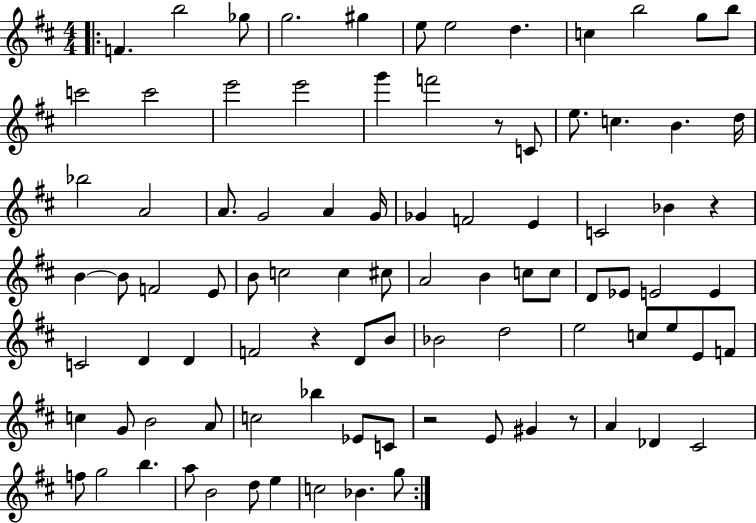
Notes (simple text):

F4/q. B5/h Gb5/e G5/h. G#5/q E5/e E5/h D5/q. C5/q B5/h G5/e B5/e C6/h C6/h E6/h E6/h G6/q F6/h R/e C4/e E5/e. C5/q. B4/q. D5/s Bb5/h A4/h A4/e. G4/h A4/q G4/s Gb4/q F4/h E4/q C4/h Bb4/q R/q B4/q B4/e F4/h E4/e B4/e C5/h C5/q C#5/e A4/h B4/q C5/e C5/e D4/e Eb4/e E4/h E4/q C4/h D4/q D4/q F4/h R/q D4/e B4/e Bb4/h D5/h E5/h C5/e E5/e E4/e F4/e C5/q G4/e B4/h A4/e C5/h Bb5/q Eb4/e C4/e R/h E4/e G#4/q R/e A4/q Db4/q C#4/h F5/e G5/h B5/q. A5/e B4/h D5/e E5/q C5/h Bb4/q. G5/e